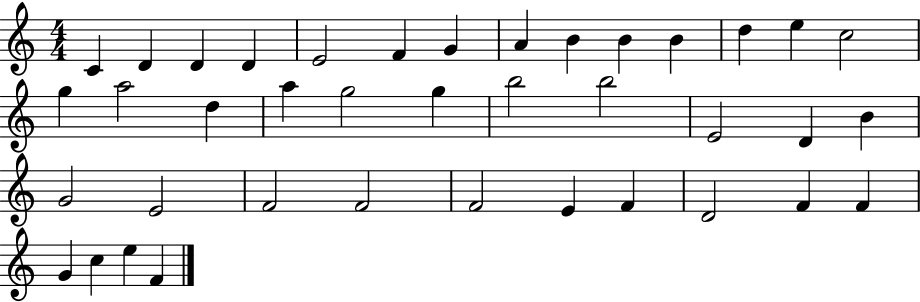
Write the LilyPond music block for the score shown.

{
  \clef treble
  \numericTimeSignature
  \time 4/4
  \key c \major
  c'4 d'4 d'4 d'4 | e'2 f'4 g'4 | a'4 b'4 b'4 b'4 | d''4 e''4 c''2 | \break g''4 a''2 d''4 | a''4 g''2 g''4 | b''2 b''2 | e'2 d'4 b'4 | \break g'2 e'2 | f'2 f'2 | f'2 e'4 f'4 | d'2 f'4 f'4 | \break g'4 c''4 e''4 f'4 | \bar "|."
}